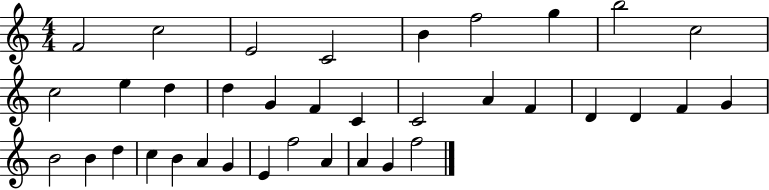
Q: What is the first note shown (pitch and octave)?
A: F4